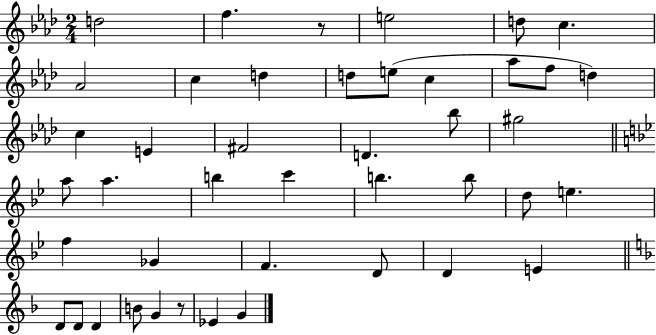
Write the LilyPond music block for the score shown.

{
  \clef treble
  \numericTimeSignature
  \time 2/4
  \key aes \major
  d''2 | f''4. r8 | e''2 | d''8 c''4. | \break aes'2 | c''4 d''4 | d''8 e''8( c''4 | aes''8 f''8 d''4) | \break c''4 e'4 | fis'2 | d'4. bes''8 | gis''2 | \break \bar "||" \break \key bes \major a''8 a''4. | b''4 c'''4 | b''4. b''8 | d''8 e''4. | \break f''4 ges'4 | f'4. d'8 | d'4 e'4 | \bar "||" \break \key f \major d'8 d'8 d'4 | b'8 g'4 r8 | ees'4 g'4 | \bar "|."
}